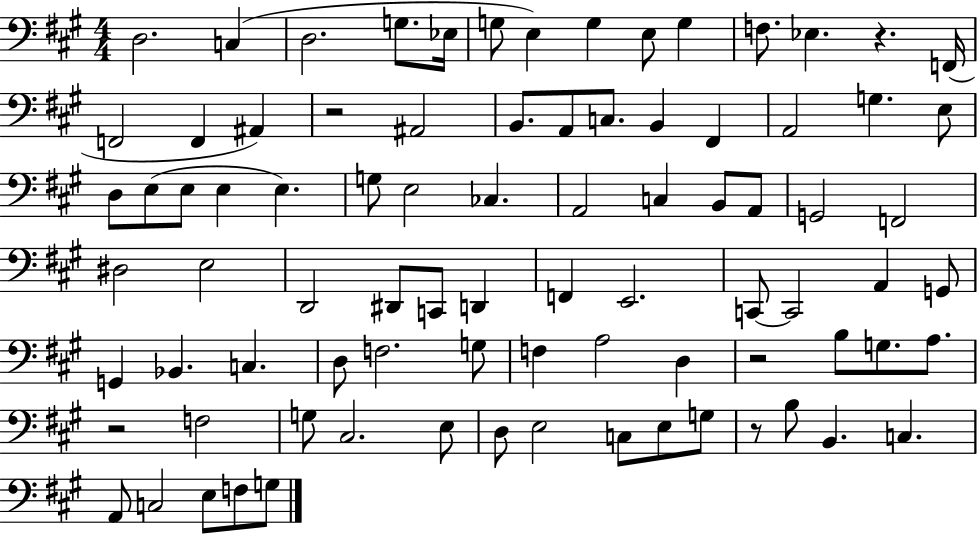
X:1
T:
M:4/4
L:1/8
K:A clef=bass
D,6 (=C,2 | D,6 =G,3/2 _E,/2 | =G, E,2) =G,2 E, =G,2 | =F,3/2 _E,3 z3 (=F,,/2 |
=F,,4 =F,,2 ^A,,2) | z4 ^A,,4 | B,,3/2 A,, =C,3/2 B,,2 F,,2 | A,,4 =G,3 E, |
D, (E, E, E,2 E,3) | =G, E,4 _C,3 | A,,4 =C,2 B,, A,, | =G,,4 =F,,4 |
^D,4 E,4 | D,,4 ^D,, =C,, =D,,2 | =F,,2 E,,6 | =C,,- =C,,4 A,,2 =G,, |
=G,,2 _B,,3 =C,3 | D, =F,6 =G, | =F,2 A,4 D,2 | z4 B, =G,3/2 A,3/2 |
z4 =F,4 | =G, C,6 E, | D, E,4 =C, E, =G, | z B, B,,3 =C,3 |
A,, =C,4 E, =F, =G, |]